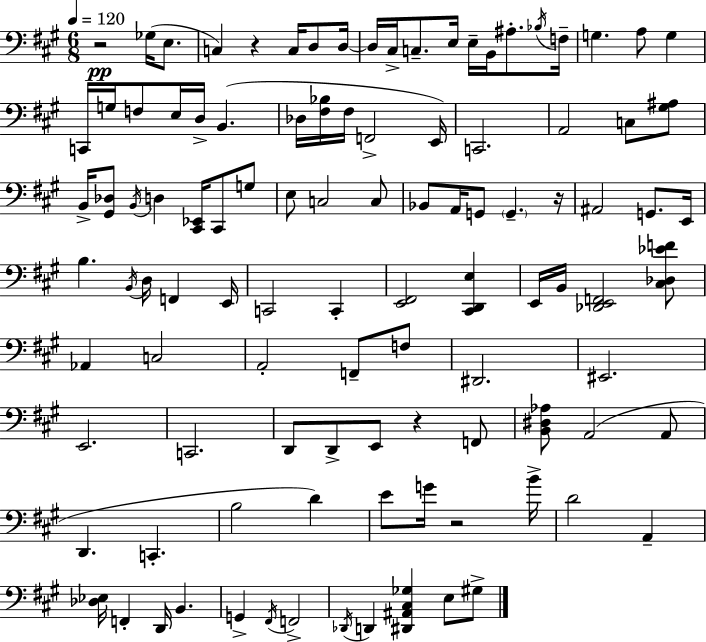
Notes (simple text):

R/h Gb3/s E3/e. C3/q R/q C3/s D3/e D3/s D3/s C#3/s C3/e. E3/s E3/s B2/s A#3/e. {Bb3/s} F3/s G3/q. A3/e G3/q C2/s G3/s F3/e E3/s D3/s B2/q. Db3/s [F#3,Bb3]/s F#3/s F2/h E2/s C2/h. A2/h C3/e [G#3,A#3]/e B2/s [G#2,Db3]/e {B2/s} D3/q [C#2,Eb2]/s C#2/e G3/e E3/e C3/h C3/e Bb2/e A2/s G2/e G2/q. R/s A#2/h G2/e. E2/s B3/q. {B2/s} D3/s F2/q E2/s C2/h C2/q [E2,F#2]/h [C#2,D2,E3]/q E2/s B2/s [Db2,E2,F2]/h [C#3,Db3,Eb4,F4]/e Ab2/q C3/h A2/h F2/e F3/e D#2/h. E#2/h. E2/h. C2/h. D2/e D2/e E2/e R/q F2/e [B2,D#3,Ab3]/e A2/h A2/e D2/q. C2/q. B3/h D4/q E4/e G4/s R/h B4/s D4/h A2/q [Db3,Eb3]/s F2/q D2/s B2/q. G2/q {F#2/s} F2/h {Db2/s} D2/q [D#2,A#2,C#3,Gb3]/q E3/e G#3/e